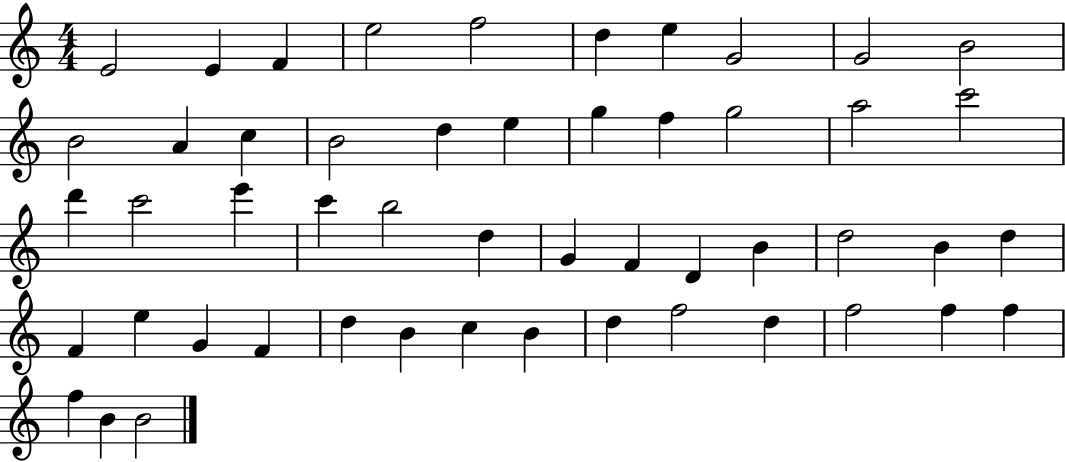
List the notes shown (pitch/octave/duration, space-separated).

E4/h E4/q F4/q E5/h F5/h D5/q E5/q G4/h G4/h B4/h B4/h A4/q C5/q B4/h D5/q E5/q G5/q F5/q G5/h A5/h C6/h D6/q C6/h E6/q C6/q B5/h D5/q G4/q F4/q D4/q B4/q D5/h B4/q D5/q F4/q E5/q G4/q F4/q D5/q B4/q C5/q B4/q D5/q F5/h D5/q F5/h F5/q F5/q F5/q B4/q B4/h